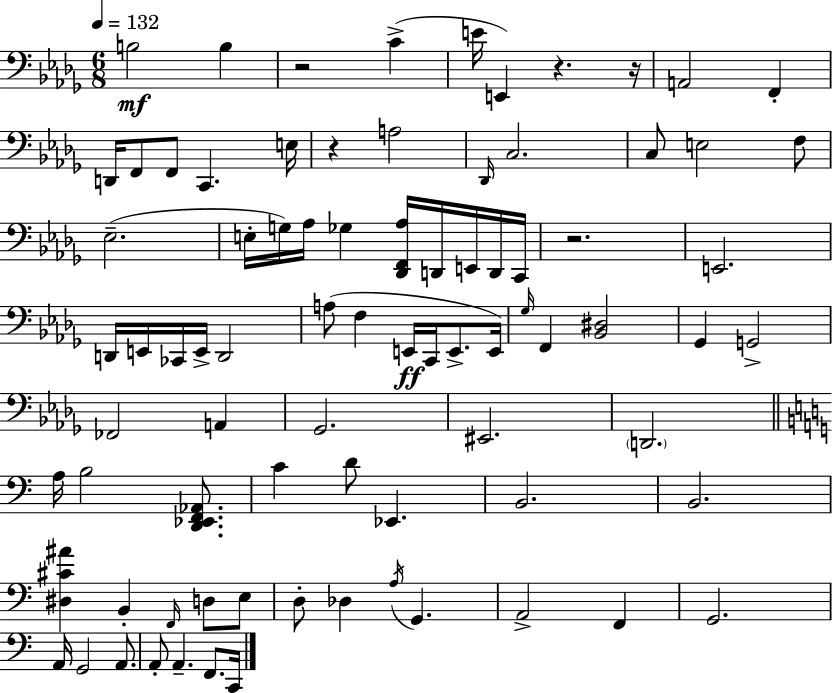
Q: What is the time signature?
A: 6/8